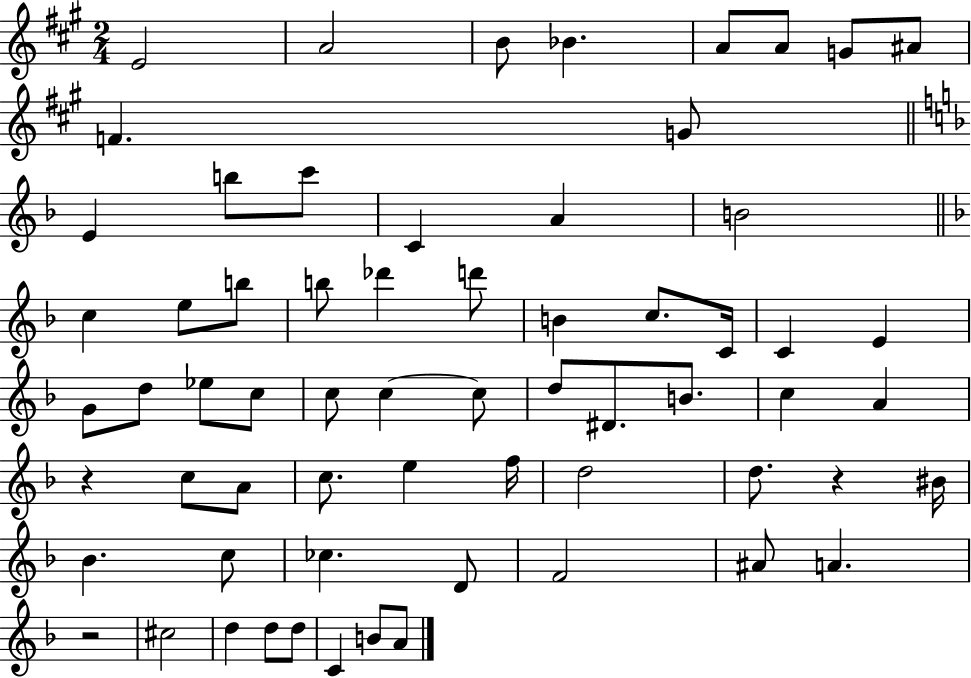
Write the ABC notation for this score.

X:1
T:
M:2/4
L:1/8
K:A
E4 | A4 | B _B3 | A A =G ^A |
=F3 =G ||
K:Dm
E2 =b c' | C2 A2 | =B4 ||
K:F
c2 e =b | =b _d'2 =d' | =B2 c3/2 C/2 | C2 E2 |
G d _e c | c c2- c | d ^D3/2 =B3/2 | c2 A2 |
z2 c A | c3/2 e2 f/2 | d4 | d3/2 z2 ^B/2 |
B3 c | _c3 D | F4 | ^A =A3 |
z4 | ^c4 | d2 d d | C2 =B A |]